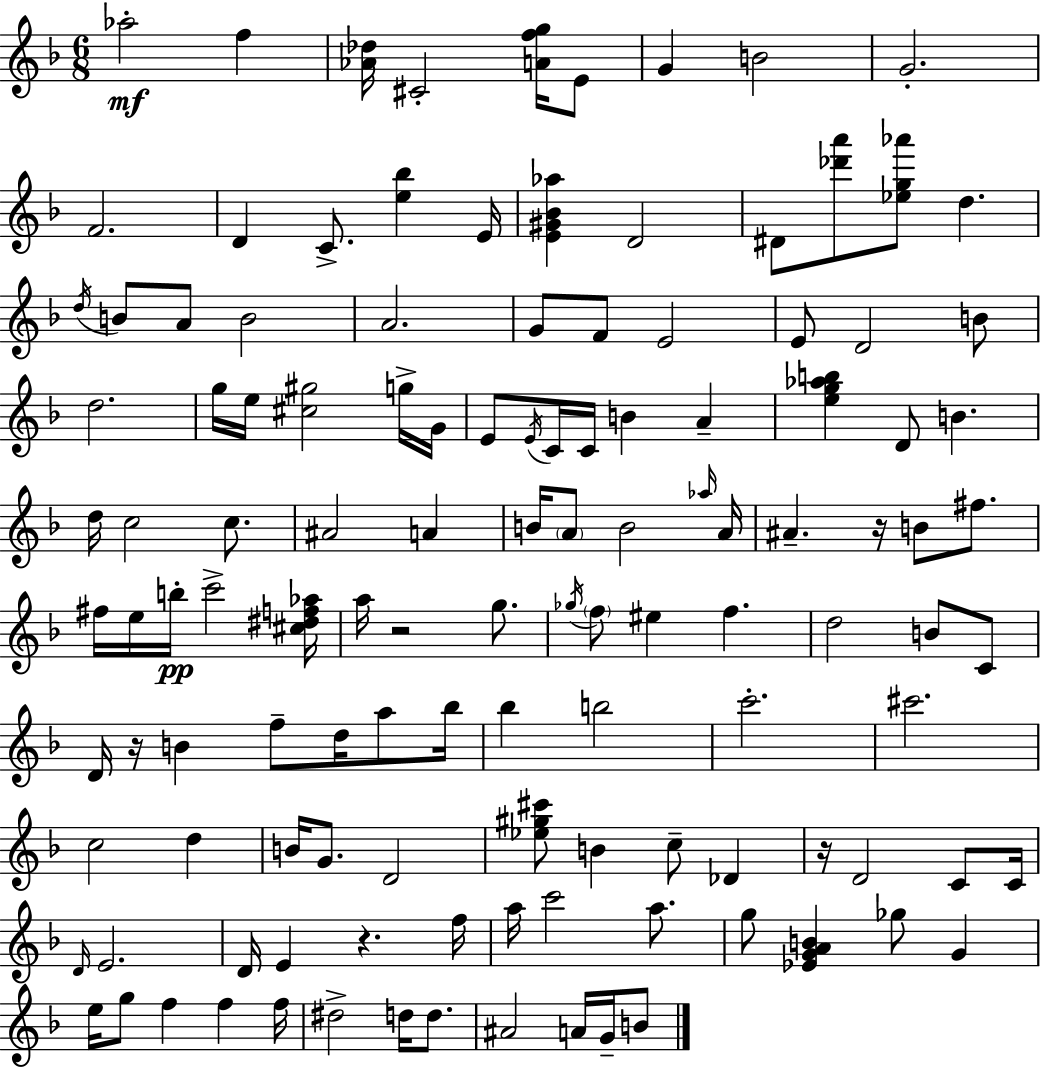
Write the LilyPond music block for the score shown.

{
  \clef treble
  \numericTimeSignature
  \time 6/8
  \key f \major
  aes''2-.\mf f''4 | <aes' des''>16 cis'2-. <a' f'' g''>16 e'8 | g'4 b'2 | g'2.-. | \break f'2. | d'4 c'8.-> <e'' bes''>4 e'16 | <e' gis' bes' aes''>4 d'2 | dis'8 <des''' a'''>8 <ees'' g'' aes'''>8 d''4. | \break \acciaccatura { d''16 } b'8 a'8 b'2 | a'2. | g'8 f'8 e'2 | e'8 d'2 b'8 | \break d''2. | g''16 e''16 <cis'' gis''>2 g''16-> g'16 | e'8 \acciaccatura { e'16 } c'16 c'16 b'4 a'4-- | <e'' g'' aes'' b''>4 d'8 b'4. | \break d''16 c''2 c''8. | ais'2 a'4 | b'16 \parenthesize a'8 b'2 \grace { aes''16 } a'16 | ais'4.-- r16 b'8 fis''8. | \break fis''16 e''16 b''16-.\pp c'''2-> <cis'' dis'' f'' aes''>16 | a''16 r2 g''8. | \acciaccatura { ges''16 } \parenthesize f''8 eis''4 f''4. | d''2 b'8 c'8 | \break d'16 r16 b'4 f''8-- d''16 a''8 bes''16 | bes''4 b''2 | c'''2.-. | cis'''2. | \break c''2 d''4 | b'16 g'8. d'2 | <ees'' gis'' cis'''>8 b'4 c''8-- des'4 | r16 d'2 c'8 c'16 | \break \grace { d'16 } e'2. | d'16 e'4 r4. f''16 | a''16 c'''2 a''8. | g''8 <ees' g' a' b'>4 ges''8 g'4 | \break e''16 g''8 f''4 f''4 f''16 | dis''2-> d''16 d''8. | ais'2 a'16 g'16-- b'8 | \bar "|."
}